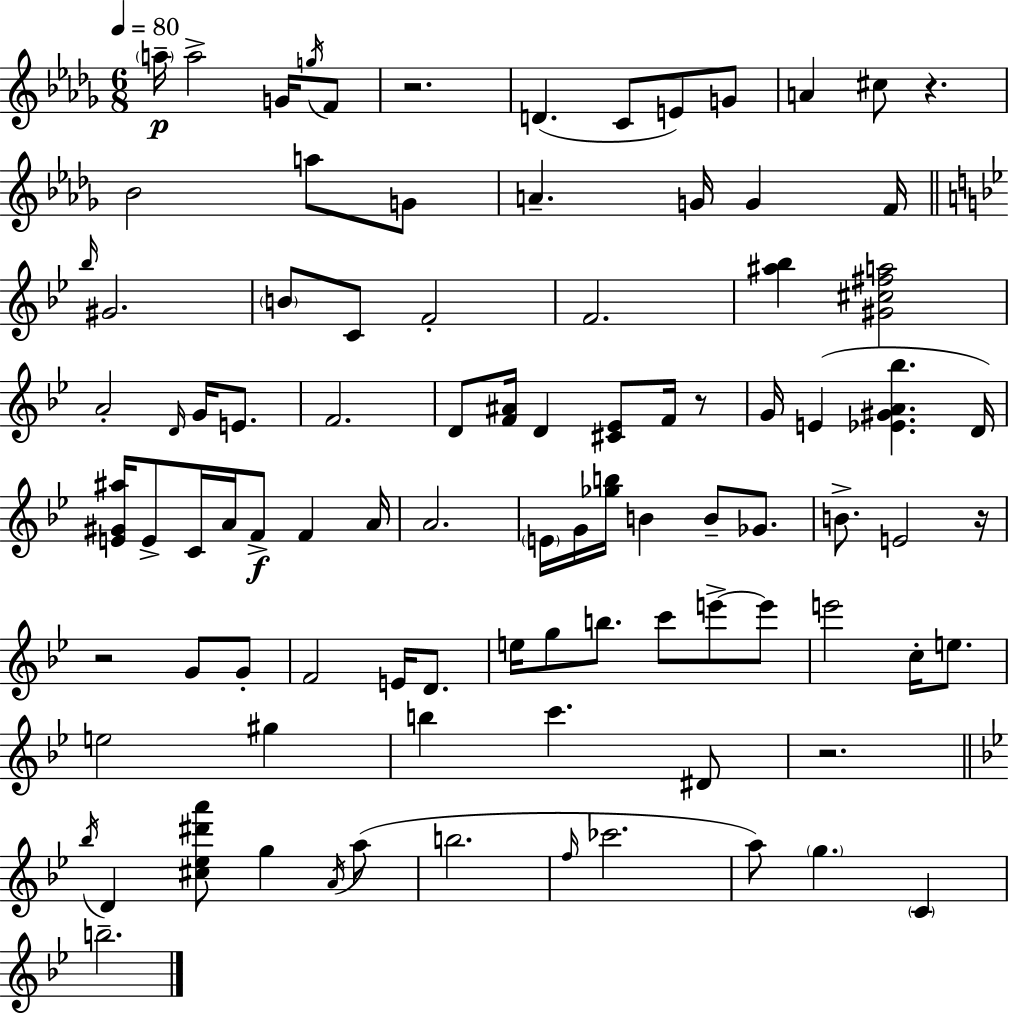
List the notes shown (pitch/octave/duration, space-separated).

A5/s A5/h G4/s {G5/s} F4/e R/h. D4/q. C4/e E4/e G4/e A4/q C#5/e R/q. Bb4/h A5/e G4/e A4/q. G4/s G4/q F4/s {Bb5/s} G#4/h. B4/e C4/e F4/h F4/h. [A#5,Bb5]/q [G#4,C#5,F#5,A5]/h A4/h {D4/s} G4/s E4/e. F4/h. D4/e [F4,A#4]/s D4/q [C#4,Eb4]/e F4/s R/e G4/s E4/q [Eb4,G#4,A4,Bb5]/q. D4/s [E4,G#4,A#5]/s E4/e C4/s A4/s F4/e F4/q A4/s A4/h. E4/s G4/s [Gb5,B5]/s B4/q B4/e Gb4/e. B4/e. E4/h R/s R/h G4/e G4/e F4/h E4/s D4/e. E5/s G5/e B5/e. C6/e E6/e E6/e E6/h C5/s E5/e. E5/h G#5/q B5/q C6/q. D#4/e R/h. {Bb5/s} D4/q [C#5,Eb5,D#6,A6]/e G5/q {A4/s} A5/e B5/h. {F5/s} Cb6/h. A5/e G5/q. C4/q B5/h.